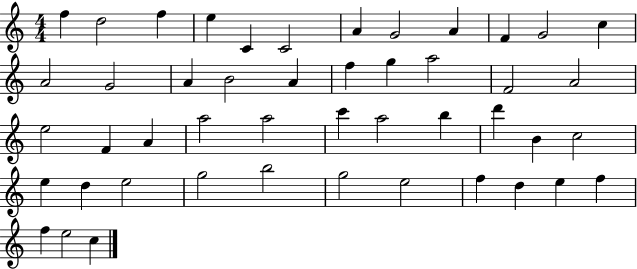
{
  \clef treble
  \numericTimeSignature
  \time 4/4
  \key c \major
  f''4 d''2 f''4 | e''4 c'4 c'2 | a'4 g'2 a'4 | f'4 g'2 c''4 | \break a'2 g'2 | a'4 b'2 a'4 | f''4 g''4 a''2 | f'2 a'2 | \break e''2 f'4 a'4 | a''2 a''2 | c'''4 a''2 b''4 | d'''4 b'4 c''2 | \break e''4 d''4 e''2 | g''2 b''2 | g''2 e''2 | f''4 d''4 e''4 f''4 | \break f''4 e''2 c''4 | \bar "|."
}